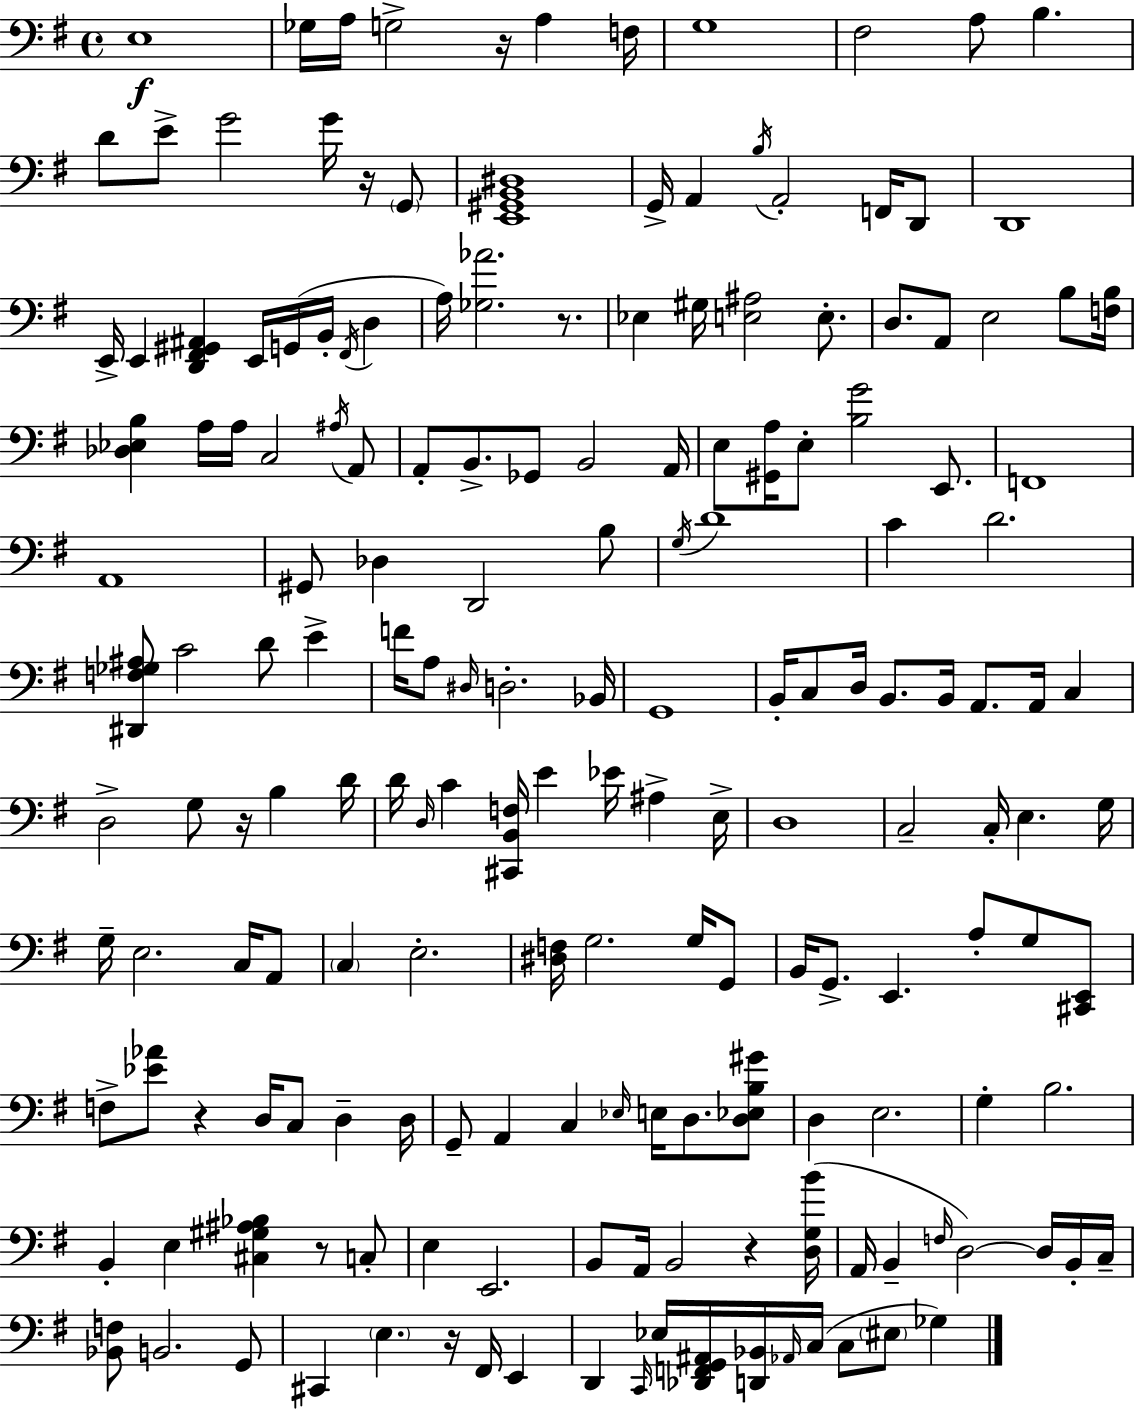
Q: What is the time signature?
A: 4/4